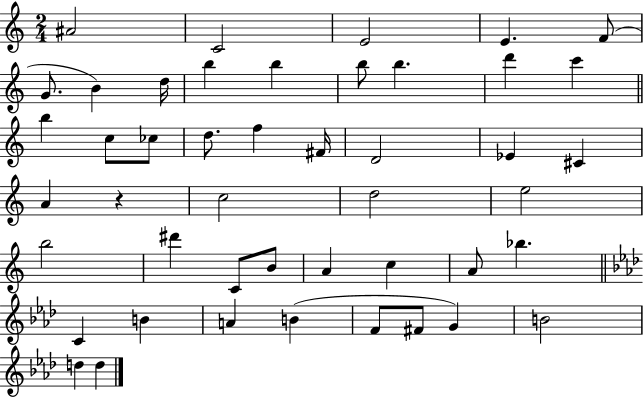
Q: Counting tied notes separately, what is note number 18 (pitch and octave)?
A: D5